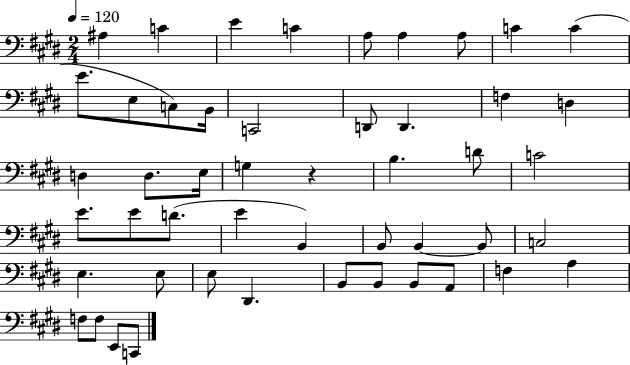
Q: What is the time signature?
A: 2/4